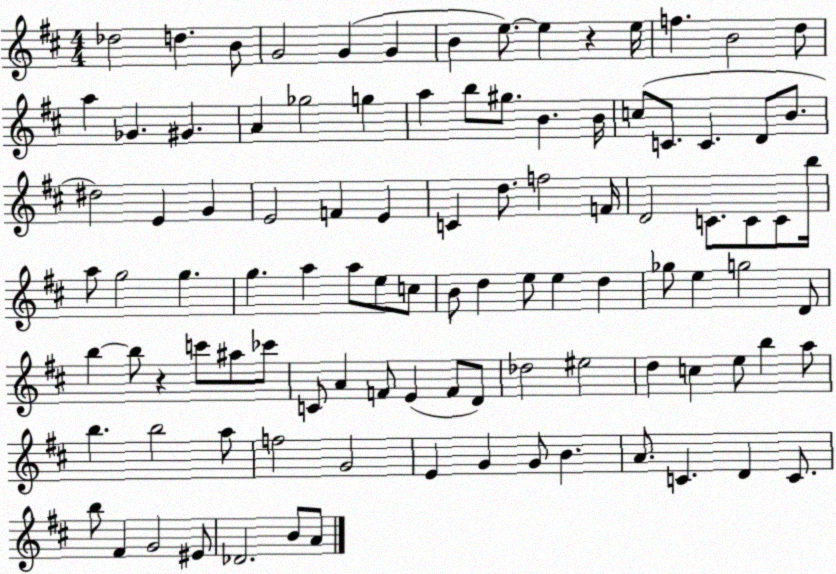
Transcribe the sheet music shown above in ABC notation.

X:1
T:
M:4/4
L:1/8
K:D
_d4 =d3 B | G4 (G2 G2 | B2 e3/2-) e2 z2 e/2 | =f3 B4 d |
a2 _G3 ^G3 | A2 _g4 =g2 | a2 b ^g3/2 B3 B/2 | (=c =C3/2 =C3 D B3/2 |
^d4) E2 G2 | E4 =F2 E2 | =C2 d3/2 =f4 =F/2 | D4 =C3/2 =C =C b/2 |
a g4 g3 | g3 a2 a e =c | B d2 e e2 d2 | _g e2 =g4 D |
b2- b z2 =c' ^a _c' | =C A2 =F (E2 =F D) | _d4 ^e4 | d2 =c2 e b2 a |
b3 b4 a | =f4 G4 | E2 G2 G B3 | A3/2 =C3 D2 =C3/2 |
b F2 G4 ^E | _D6 B A |]